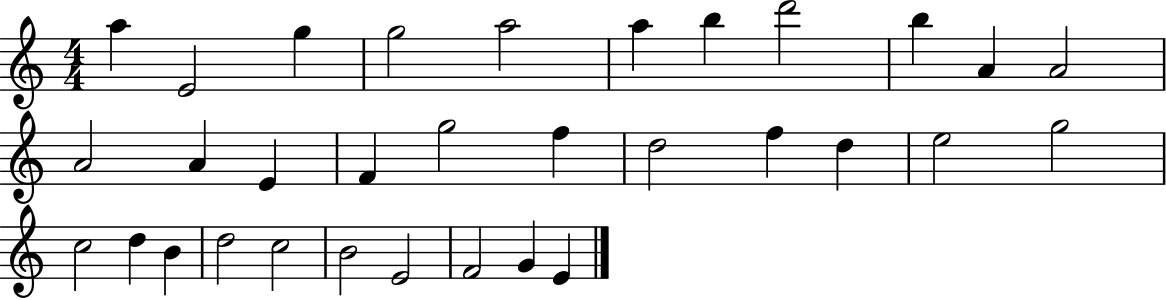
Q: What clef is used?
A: treble